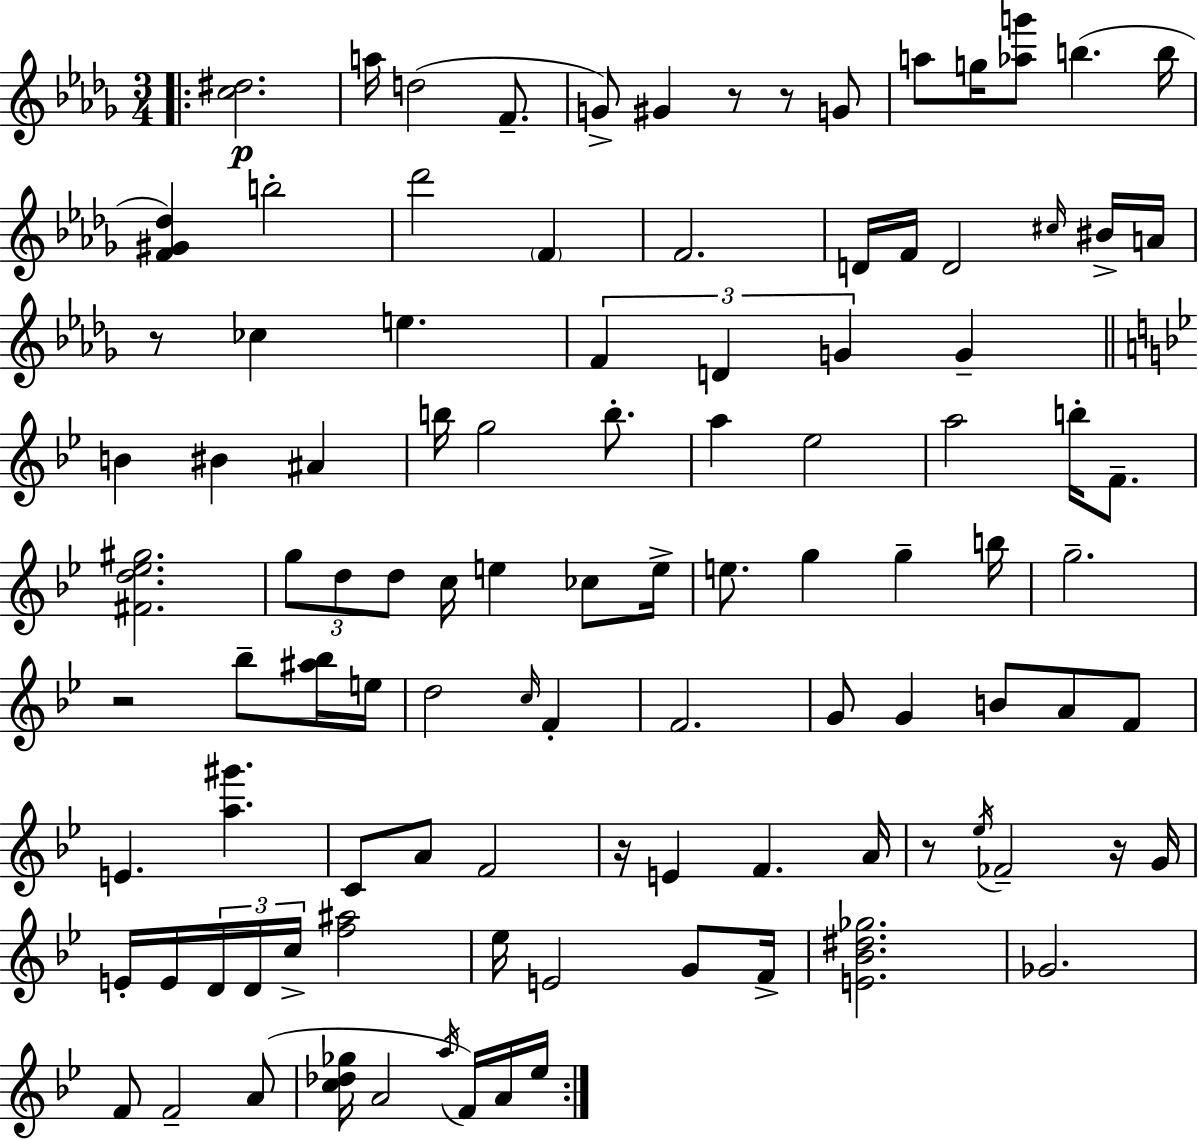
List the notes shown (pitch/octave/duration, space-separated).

[C5,D#5]/h. A5/s D5/h F4/e. G4/e G#4/q R/e R/e G4/e A5/e G5/s [Ab5,G6]/e B5/q. B5/s [F4,G#4,Db5]/q B5/h Db6/h F4/q F4/h. D4/s F4/s D4/h {C#5/s} B#4/s A4/s R/e Cb5/q E5/q. 3(F4/q D4/q G4/q) G4/q B4/q B#4/q A#4/q B5/s G5/h B5/e. A5/q Eb5/h A5/h B5/s F4/e. [F#4,D5,Eb5,G#5]/h. 3(G5/e D5/e D5/e) C5/s E5/q Cb5/e E5/s E5/e. G5/q G5/q B5/s G5/h. R/h Bb5/e [A#5,Bb5]/s E5/s D5/h {C5/s} F4/q F4/h. G4/e G4/q B4/e A4/e F4/e E4/q. [A5,G#6]/q. C4/e A4/e F4/h R/s E4/q F4/q. A4/s R/e {Eb5/s} Fb4/h R/s G4/s E4/s E4/s 3(D4/s D4/s C5/s) [F5,A#5]/h Eb5/s E4/h G4/e F4/s [E4,Bb4,D#5,Gb5]/h. Gb4/h. F4/e F4/h A4/e [C5,Db5,Gb5]/s A4/h {A5/s} F4/s A4/s Eb5/s